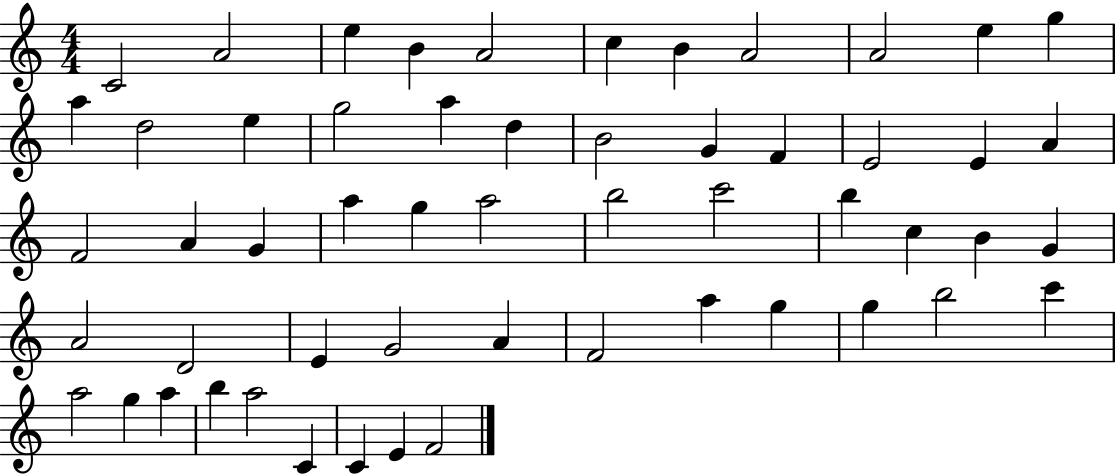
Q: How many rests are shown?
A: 0